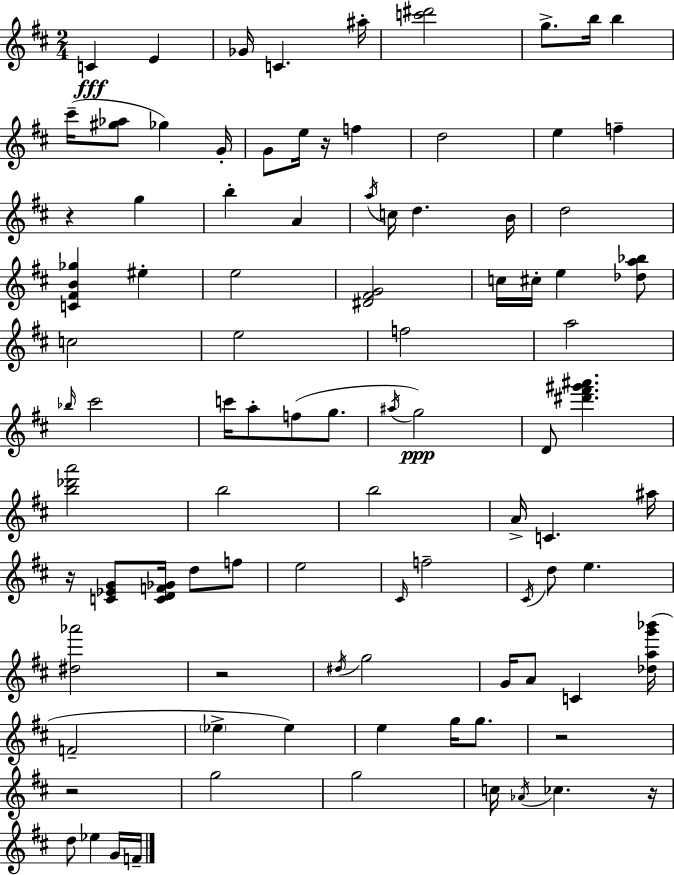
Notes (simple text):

C4/q E4/q Gb4/s C4/q. A#5/s [C6,D#6]/h G5/e. B5/s B5/q C#6/s [G#5,Ab5]/e Gb5/q G4/s G4/e E5/s R/s F5/q D5/h E5/q F5/q R/q G5/q B5/q A4/q {A5/s} C5/s D5/q. B4/s D5/h [C4,F#4,B4,Gb5]/q E#5/q E5/h [D#4,F#4,G4]/h C5/s C#5/s E5/q [Db5,A5,Bb5]/e C5/h E5/h F5/h A5/h {Bb5/s} C#6/h C6/s A5/e F5/e G5/e. {A#5/s} G5/h D4/e [D#6,F#6,G#6,A#6]/q. [B5,Db6,A6]/h B5/h B5/h A4/s C4/q. A#5/s R/s [C4,Eb4,G4]/e [C4,D4,F4,Gb4]/s D5/e F5/e E5/h {C#4/s} F5/h {C#4/s} D5/e E5/q. [D#5,Ab6]/h R/h {D#5/s} G5/h G4/s A4/e C4/q [Db5,A5,G6,Bb6]/s F4/h Eb5/q Eb5/q E5/q G5/s G5/e. R/h R/h G5/h G5/h C5/s {Ab4/s} Cb5/q. R/s D5/e Eb5/q G4/s F4/s